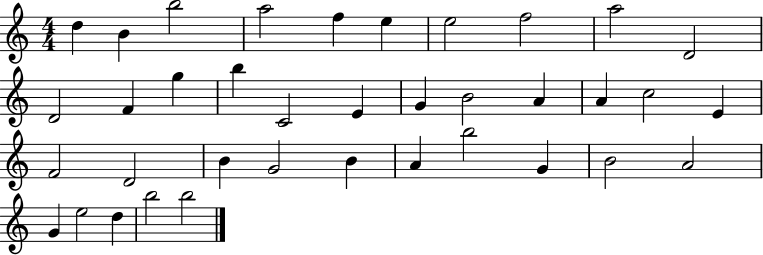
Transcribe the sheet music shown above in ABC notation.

X:1
T:
M:4/4
L:1/8
K:C
d2 B2 b4 | a4 f2 e2 | e4 f4 | a4 D4 |
D4 F2 g2 | b2 C4 E2 | G2 B4 A2 | A2 c4 E2 |
F4 D4 | B2 G4 B2 | A2 b4 G2 | B4 A4 |
G2 e4 d2 | b4 b4 |]